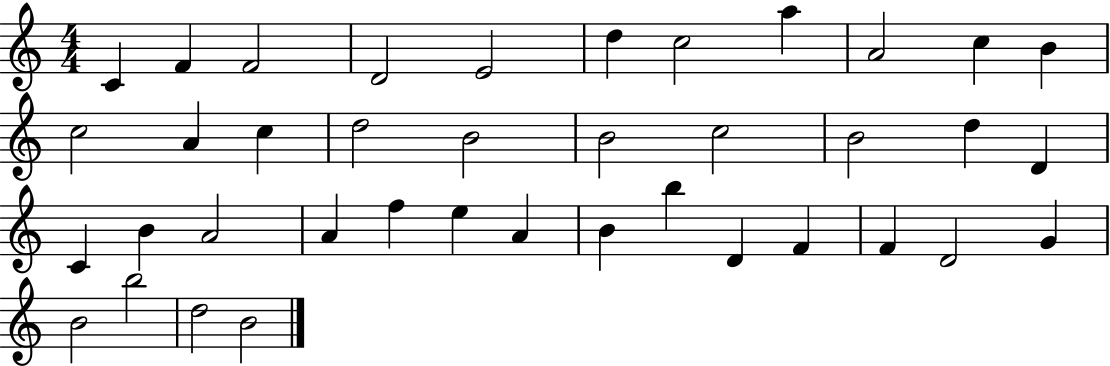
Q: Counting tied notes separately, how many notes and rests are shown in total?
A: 39